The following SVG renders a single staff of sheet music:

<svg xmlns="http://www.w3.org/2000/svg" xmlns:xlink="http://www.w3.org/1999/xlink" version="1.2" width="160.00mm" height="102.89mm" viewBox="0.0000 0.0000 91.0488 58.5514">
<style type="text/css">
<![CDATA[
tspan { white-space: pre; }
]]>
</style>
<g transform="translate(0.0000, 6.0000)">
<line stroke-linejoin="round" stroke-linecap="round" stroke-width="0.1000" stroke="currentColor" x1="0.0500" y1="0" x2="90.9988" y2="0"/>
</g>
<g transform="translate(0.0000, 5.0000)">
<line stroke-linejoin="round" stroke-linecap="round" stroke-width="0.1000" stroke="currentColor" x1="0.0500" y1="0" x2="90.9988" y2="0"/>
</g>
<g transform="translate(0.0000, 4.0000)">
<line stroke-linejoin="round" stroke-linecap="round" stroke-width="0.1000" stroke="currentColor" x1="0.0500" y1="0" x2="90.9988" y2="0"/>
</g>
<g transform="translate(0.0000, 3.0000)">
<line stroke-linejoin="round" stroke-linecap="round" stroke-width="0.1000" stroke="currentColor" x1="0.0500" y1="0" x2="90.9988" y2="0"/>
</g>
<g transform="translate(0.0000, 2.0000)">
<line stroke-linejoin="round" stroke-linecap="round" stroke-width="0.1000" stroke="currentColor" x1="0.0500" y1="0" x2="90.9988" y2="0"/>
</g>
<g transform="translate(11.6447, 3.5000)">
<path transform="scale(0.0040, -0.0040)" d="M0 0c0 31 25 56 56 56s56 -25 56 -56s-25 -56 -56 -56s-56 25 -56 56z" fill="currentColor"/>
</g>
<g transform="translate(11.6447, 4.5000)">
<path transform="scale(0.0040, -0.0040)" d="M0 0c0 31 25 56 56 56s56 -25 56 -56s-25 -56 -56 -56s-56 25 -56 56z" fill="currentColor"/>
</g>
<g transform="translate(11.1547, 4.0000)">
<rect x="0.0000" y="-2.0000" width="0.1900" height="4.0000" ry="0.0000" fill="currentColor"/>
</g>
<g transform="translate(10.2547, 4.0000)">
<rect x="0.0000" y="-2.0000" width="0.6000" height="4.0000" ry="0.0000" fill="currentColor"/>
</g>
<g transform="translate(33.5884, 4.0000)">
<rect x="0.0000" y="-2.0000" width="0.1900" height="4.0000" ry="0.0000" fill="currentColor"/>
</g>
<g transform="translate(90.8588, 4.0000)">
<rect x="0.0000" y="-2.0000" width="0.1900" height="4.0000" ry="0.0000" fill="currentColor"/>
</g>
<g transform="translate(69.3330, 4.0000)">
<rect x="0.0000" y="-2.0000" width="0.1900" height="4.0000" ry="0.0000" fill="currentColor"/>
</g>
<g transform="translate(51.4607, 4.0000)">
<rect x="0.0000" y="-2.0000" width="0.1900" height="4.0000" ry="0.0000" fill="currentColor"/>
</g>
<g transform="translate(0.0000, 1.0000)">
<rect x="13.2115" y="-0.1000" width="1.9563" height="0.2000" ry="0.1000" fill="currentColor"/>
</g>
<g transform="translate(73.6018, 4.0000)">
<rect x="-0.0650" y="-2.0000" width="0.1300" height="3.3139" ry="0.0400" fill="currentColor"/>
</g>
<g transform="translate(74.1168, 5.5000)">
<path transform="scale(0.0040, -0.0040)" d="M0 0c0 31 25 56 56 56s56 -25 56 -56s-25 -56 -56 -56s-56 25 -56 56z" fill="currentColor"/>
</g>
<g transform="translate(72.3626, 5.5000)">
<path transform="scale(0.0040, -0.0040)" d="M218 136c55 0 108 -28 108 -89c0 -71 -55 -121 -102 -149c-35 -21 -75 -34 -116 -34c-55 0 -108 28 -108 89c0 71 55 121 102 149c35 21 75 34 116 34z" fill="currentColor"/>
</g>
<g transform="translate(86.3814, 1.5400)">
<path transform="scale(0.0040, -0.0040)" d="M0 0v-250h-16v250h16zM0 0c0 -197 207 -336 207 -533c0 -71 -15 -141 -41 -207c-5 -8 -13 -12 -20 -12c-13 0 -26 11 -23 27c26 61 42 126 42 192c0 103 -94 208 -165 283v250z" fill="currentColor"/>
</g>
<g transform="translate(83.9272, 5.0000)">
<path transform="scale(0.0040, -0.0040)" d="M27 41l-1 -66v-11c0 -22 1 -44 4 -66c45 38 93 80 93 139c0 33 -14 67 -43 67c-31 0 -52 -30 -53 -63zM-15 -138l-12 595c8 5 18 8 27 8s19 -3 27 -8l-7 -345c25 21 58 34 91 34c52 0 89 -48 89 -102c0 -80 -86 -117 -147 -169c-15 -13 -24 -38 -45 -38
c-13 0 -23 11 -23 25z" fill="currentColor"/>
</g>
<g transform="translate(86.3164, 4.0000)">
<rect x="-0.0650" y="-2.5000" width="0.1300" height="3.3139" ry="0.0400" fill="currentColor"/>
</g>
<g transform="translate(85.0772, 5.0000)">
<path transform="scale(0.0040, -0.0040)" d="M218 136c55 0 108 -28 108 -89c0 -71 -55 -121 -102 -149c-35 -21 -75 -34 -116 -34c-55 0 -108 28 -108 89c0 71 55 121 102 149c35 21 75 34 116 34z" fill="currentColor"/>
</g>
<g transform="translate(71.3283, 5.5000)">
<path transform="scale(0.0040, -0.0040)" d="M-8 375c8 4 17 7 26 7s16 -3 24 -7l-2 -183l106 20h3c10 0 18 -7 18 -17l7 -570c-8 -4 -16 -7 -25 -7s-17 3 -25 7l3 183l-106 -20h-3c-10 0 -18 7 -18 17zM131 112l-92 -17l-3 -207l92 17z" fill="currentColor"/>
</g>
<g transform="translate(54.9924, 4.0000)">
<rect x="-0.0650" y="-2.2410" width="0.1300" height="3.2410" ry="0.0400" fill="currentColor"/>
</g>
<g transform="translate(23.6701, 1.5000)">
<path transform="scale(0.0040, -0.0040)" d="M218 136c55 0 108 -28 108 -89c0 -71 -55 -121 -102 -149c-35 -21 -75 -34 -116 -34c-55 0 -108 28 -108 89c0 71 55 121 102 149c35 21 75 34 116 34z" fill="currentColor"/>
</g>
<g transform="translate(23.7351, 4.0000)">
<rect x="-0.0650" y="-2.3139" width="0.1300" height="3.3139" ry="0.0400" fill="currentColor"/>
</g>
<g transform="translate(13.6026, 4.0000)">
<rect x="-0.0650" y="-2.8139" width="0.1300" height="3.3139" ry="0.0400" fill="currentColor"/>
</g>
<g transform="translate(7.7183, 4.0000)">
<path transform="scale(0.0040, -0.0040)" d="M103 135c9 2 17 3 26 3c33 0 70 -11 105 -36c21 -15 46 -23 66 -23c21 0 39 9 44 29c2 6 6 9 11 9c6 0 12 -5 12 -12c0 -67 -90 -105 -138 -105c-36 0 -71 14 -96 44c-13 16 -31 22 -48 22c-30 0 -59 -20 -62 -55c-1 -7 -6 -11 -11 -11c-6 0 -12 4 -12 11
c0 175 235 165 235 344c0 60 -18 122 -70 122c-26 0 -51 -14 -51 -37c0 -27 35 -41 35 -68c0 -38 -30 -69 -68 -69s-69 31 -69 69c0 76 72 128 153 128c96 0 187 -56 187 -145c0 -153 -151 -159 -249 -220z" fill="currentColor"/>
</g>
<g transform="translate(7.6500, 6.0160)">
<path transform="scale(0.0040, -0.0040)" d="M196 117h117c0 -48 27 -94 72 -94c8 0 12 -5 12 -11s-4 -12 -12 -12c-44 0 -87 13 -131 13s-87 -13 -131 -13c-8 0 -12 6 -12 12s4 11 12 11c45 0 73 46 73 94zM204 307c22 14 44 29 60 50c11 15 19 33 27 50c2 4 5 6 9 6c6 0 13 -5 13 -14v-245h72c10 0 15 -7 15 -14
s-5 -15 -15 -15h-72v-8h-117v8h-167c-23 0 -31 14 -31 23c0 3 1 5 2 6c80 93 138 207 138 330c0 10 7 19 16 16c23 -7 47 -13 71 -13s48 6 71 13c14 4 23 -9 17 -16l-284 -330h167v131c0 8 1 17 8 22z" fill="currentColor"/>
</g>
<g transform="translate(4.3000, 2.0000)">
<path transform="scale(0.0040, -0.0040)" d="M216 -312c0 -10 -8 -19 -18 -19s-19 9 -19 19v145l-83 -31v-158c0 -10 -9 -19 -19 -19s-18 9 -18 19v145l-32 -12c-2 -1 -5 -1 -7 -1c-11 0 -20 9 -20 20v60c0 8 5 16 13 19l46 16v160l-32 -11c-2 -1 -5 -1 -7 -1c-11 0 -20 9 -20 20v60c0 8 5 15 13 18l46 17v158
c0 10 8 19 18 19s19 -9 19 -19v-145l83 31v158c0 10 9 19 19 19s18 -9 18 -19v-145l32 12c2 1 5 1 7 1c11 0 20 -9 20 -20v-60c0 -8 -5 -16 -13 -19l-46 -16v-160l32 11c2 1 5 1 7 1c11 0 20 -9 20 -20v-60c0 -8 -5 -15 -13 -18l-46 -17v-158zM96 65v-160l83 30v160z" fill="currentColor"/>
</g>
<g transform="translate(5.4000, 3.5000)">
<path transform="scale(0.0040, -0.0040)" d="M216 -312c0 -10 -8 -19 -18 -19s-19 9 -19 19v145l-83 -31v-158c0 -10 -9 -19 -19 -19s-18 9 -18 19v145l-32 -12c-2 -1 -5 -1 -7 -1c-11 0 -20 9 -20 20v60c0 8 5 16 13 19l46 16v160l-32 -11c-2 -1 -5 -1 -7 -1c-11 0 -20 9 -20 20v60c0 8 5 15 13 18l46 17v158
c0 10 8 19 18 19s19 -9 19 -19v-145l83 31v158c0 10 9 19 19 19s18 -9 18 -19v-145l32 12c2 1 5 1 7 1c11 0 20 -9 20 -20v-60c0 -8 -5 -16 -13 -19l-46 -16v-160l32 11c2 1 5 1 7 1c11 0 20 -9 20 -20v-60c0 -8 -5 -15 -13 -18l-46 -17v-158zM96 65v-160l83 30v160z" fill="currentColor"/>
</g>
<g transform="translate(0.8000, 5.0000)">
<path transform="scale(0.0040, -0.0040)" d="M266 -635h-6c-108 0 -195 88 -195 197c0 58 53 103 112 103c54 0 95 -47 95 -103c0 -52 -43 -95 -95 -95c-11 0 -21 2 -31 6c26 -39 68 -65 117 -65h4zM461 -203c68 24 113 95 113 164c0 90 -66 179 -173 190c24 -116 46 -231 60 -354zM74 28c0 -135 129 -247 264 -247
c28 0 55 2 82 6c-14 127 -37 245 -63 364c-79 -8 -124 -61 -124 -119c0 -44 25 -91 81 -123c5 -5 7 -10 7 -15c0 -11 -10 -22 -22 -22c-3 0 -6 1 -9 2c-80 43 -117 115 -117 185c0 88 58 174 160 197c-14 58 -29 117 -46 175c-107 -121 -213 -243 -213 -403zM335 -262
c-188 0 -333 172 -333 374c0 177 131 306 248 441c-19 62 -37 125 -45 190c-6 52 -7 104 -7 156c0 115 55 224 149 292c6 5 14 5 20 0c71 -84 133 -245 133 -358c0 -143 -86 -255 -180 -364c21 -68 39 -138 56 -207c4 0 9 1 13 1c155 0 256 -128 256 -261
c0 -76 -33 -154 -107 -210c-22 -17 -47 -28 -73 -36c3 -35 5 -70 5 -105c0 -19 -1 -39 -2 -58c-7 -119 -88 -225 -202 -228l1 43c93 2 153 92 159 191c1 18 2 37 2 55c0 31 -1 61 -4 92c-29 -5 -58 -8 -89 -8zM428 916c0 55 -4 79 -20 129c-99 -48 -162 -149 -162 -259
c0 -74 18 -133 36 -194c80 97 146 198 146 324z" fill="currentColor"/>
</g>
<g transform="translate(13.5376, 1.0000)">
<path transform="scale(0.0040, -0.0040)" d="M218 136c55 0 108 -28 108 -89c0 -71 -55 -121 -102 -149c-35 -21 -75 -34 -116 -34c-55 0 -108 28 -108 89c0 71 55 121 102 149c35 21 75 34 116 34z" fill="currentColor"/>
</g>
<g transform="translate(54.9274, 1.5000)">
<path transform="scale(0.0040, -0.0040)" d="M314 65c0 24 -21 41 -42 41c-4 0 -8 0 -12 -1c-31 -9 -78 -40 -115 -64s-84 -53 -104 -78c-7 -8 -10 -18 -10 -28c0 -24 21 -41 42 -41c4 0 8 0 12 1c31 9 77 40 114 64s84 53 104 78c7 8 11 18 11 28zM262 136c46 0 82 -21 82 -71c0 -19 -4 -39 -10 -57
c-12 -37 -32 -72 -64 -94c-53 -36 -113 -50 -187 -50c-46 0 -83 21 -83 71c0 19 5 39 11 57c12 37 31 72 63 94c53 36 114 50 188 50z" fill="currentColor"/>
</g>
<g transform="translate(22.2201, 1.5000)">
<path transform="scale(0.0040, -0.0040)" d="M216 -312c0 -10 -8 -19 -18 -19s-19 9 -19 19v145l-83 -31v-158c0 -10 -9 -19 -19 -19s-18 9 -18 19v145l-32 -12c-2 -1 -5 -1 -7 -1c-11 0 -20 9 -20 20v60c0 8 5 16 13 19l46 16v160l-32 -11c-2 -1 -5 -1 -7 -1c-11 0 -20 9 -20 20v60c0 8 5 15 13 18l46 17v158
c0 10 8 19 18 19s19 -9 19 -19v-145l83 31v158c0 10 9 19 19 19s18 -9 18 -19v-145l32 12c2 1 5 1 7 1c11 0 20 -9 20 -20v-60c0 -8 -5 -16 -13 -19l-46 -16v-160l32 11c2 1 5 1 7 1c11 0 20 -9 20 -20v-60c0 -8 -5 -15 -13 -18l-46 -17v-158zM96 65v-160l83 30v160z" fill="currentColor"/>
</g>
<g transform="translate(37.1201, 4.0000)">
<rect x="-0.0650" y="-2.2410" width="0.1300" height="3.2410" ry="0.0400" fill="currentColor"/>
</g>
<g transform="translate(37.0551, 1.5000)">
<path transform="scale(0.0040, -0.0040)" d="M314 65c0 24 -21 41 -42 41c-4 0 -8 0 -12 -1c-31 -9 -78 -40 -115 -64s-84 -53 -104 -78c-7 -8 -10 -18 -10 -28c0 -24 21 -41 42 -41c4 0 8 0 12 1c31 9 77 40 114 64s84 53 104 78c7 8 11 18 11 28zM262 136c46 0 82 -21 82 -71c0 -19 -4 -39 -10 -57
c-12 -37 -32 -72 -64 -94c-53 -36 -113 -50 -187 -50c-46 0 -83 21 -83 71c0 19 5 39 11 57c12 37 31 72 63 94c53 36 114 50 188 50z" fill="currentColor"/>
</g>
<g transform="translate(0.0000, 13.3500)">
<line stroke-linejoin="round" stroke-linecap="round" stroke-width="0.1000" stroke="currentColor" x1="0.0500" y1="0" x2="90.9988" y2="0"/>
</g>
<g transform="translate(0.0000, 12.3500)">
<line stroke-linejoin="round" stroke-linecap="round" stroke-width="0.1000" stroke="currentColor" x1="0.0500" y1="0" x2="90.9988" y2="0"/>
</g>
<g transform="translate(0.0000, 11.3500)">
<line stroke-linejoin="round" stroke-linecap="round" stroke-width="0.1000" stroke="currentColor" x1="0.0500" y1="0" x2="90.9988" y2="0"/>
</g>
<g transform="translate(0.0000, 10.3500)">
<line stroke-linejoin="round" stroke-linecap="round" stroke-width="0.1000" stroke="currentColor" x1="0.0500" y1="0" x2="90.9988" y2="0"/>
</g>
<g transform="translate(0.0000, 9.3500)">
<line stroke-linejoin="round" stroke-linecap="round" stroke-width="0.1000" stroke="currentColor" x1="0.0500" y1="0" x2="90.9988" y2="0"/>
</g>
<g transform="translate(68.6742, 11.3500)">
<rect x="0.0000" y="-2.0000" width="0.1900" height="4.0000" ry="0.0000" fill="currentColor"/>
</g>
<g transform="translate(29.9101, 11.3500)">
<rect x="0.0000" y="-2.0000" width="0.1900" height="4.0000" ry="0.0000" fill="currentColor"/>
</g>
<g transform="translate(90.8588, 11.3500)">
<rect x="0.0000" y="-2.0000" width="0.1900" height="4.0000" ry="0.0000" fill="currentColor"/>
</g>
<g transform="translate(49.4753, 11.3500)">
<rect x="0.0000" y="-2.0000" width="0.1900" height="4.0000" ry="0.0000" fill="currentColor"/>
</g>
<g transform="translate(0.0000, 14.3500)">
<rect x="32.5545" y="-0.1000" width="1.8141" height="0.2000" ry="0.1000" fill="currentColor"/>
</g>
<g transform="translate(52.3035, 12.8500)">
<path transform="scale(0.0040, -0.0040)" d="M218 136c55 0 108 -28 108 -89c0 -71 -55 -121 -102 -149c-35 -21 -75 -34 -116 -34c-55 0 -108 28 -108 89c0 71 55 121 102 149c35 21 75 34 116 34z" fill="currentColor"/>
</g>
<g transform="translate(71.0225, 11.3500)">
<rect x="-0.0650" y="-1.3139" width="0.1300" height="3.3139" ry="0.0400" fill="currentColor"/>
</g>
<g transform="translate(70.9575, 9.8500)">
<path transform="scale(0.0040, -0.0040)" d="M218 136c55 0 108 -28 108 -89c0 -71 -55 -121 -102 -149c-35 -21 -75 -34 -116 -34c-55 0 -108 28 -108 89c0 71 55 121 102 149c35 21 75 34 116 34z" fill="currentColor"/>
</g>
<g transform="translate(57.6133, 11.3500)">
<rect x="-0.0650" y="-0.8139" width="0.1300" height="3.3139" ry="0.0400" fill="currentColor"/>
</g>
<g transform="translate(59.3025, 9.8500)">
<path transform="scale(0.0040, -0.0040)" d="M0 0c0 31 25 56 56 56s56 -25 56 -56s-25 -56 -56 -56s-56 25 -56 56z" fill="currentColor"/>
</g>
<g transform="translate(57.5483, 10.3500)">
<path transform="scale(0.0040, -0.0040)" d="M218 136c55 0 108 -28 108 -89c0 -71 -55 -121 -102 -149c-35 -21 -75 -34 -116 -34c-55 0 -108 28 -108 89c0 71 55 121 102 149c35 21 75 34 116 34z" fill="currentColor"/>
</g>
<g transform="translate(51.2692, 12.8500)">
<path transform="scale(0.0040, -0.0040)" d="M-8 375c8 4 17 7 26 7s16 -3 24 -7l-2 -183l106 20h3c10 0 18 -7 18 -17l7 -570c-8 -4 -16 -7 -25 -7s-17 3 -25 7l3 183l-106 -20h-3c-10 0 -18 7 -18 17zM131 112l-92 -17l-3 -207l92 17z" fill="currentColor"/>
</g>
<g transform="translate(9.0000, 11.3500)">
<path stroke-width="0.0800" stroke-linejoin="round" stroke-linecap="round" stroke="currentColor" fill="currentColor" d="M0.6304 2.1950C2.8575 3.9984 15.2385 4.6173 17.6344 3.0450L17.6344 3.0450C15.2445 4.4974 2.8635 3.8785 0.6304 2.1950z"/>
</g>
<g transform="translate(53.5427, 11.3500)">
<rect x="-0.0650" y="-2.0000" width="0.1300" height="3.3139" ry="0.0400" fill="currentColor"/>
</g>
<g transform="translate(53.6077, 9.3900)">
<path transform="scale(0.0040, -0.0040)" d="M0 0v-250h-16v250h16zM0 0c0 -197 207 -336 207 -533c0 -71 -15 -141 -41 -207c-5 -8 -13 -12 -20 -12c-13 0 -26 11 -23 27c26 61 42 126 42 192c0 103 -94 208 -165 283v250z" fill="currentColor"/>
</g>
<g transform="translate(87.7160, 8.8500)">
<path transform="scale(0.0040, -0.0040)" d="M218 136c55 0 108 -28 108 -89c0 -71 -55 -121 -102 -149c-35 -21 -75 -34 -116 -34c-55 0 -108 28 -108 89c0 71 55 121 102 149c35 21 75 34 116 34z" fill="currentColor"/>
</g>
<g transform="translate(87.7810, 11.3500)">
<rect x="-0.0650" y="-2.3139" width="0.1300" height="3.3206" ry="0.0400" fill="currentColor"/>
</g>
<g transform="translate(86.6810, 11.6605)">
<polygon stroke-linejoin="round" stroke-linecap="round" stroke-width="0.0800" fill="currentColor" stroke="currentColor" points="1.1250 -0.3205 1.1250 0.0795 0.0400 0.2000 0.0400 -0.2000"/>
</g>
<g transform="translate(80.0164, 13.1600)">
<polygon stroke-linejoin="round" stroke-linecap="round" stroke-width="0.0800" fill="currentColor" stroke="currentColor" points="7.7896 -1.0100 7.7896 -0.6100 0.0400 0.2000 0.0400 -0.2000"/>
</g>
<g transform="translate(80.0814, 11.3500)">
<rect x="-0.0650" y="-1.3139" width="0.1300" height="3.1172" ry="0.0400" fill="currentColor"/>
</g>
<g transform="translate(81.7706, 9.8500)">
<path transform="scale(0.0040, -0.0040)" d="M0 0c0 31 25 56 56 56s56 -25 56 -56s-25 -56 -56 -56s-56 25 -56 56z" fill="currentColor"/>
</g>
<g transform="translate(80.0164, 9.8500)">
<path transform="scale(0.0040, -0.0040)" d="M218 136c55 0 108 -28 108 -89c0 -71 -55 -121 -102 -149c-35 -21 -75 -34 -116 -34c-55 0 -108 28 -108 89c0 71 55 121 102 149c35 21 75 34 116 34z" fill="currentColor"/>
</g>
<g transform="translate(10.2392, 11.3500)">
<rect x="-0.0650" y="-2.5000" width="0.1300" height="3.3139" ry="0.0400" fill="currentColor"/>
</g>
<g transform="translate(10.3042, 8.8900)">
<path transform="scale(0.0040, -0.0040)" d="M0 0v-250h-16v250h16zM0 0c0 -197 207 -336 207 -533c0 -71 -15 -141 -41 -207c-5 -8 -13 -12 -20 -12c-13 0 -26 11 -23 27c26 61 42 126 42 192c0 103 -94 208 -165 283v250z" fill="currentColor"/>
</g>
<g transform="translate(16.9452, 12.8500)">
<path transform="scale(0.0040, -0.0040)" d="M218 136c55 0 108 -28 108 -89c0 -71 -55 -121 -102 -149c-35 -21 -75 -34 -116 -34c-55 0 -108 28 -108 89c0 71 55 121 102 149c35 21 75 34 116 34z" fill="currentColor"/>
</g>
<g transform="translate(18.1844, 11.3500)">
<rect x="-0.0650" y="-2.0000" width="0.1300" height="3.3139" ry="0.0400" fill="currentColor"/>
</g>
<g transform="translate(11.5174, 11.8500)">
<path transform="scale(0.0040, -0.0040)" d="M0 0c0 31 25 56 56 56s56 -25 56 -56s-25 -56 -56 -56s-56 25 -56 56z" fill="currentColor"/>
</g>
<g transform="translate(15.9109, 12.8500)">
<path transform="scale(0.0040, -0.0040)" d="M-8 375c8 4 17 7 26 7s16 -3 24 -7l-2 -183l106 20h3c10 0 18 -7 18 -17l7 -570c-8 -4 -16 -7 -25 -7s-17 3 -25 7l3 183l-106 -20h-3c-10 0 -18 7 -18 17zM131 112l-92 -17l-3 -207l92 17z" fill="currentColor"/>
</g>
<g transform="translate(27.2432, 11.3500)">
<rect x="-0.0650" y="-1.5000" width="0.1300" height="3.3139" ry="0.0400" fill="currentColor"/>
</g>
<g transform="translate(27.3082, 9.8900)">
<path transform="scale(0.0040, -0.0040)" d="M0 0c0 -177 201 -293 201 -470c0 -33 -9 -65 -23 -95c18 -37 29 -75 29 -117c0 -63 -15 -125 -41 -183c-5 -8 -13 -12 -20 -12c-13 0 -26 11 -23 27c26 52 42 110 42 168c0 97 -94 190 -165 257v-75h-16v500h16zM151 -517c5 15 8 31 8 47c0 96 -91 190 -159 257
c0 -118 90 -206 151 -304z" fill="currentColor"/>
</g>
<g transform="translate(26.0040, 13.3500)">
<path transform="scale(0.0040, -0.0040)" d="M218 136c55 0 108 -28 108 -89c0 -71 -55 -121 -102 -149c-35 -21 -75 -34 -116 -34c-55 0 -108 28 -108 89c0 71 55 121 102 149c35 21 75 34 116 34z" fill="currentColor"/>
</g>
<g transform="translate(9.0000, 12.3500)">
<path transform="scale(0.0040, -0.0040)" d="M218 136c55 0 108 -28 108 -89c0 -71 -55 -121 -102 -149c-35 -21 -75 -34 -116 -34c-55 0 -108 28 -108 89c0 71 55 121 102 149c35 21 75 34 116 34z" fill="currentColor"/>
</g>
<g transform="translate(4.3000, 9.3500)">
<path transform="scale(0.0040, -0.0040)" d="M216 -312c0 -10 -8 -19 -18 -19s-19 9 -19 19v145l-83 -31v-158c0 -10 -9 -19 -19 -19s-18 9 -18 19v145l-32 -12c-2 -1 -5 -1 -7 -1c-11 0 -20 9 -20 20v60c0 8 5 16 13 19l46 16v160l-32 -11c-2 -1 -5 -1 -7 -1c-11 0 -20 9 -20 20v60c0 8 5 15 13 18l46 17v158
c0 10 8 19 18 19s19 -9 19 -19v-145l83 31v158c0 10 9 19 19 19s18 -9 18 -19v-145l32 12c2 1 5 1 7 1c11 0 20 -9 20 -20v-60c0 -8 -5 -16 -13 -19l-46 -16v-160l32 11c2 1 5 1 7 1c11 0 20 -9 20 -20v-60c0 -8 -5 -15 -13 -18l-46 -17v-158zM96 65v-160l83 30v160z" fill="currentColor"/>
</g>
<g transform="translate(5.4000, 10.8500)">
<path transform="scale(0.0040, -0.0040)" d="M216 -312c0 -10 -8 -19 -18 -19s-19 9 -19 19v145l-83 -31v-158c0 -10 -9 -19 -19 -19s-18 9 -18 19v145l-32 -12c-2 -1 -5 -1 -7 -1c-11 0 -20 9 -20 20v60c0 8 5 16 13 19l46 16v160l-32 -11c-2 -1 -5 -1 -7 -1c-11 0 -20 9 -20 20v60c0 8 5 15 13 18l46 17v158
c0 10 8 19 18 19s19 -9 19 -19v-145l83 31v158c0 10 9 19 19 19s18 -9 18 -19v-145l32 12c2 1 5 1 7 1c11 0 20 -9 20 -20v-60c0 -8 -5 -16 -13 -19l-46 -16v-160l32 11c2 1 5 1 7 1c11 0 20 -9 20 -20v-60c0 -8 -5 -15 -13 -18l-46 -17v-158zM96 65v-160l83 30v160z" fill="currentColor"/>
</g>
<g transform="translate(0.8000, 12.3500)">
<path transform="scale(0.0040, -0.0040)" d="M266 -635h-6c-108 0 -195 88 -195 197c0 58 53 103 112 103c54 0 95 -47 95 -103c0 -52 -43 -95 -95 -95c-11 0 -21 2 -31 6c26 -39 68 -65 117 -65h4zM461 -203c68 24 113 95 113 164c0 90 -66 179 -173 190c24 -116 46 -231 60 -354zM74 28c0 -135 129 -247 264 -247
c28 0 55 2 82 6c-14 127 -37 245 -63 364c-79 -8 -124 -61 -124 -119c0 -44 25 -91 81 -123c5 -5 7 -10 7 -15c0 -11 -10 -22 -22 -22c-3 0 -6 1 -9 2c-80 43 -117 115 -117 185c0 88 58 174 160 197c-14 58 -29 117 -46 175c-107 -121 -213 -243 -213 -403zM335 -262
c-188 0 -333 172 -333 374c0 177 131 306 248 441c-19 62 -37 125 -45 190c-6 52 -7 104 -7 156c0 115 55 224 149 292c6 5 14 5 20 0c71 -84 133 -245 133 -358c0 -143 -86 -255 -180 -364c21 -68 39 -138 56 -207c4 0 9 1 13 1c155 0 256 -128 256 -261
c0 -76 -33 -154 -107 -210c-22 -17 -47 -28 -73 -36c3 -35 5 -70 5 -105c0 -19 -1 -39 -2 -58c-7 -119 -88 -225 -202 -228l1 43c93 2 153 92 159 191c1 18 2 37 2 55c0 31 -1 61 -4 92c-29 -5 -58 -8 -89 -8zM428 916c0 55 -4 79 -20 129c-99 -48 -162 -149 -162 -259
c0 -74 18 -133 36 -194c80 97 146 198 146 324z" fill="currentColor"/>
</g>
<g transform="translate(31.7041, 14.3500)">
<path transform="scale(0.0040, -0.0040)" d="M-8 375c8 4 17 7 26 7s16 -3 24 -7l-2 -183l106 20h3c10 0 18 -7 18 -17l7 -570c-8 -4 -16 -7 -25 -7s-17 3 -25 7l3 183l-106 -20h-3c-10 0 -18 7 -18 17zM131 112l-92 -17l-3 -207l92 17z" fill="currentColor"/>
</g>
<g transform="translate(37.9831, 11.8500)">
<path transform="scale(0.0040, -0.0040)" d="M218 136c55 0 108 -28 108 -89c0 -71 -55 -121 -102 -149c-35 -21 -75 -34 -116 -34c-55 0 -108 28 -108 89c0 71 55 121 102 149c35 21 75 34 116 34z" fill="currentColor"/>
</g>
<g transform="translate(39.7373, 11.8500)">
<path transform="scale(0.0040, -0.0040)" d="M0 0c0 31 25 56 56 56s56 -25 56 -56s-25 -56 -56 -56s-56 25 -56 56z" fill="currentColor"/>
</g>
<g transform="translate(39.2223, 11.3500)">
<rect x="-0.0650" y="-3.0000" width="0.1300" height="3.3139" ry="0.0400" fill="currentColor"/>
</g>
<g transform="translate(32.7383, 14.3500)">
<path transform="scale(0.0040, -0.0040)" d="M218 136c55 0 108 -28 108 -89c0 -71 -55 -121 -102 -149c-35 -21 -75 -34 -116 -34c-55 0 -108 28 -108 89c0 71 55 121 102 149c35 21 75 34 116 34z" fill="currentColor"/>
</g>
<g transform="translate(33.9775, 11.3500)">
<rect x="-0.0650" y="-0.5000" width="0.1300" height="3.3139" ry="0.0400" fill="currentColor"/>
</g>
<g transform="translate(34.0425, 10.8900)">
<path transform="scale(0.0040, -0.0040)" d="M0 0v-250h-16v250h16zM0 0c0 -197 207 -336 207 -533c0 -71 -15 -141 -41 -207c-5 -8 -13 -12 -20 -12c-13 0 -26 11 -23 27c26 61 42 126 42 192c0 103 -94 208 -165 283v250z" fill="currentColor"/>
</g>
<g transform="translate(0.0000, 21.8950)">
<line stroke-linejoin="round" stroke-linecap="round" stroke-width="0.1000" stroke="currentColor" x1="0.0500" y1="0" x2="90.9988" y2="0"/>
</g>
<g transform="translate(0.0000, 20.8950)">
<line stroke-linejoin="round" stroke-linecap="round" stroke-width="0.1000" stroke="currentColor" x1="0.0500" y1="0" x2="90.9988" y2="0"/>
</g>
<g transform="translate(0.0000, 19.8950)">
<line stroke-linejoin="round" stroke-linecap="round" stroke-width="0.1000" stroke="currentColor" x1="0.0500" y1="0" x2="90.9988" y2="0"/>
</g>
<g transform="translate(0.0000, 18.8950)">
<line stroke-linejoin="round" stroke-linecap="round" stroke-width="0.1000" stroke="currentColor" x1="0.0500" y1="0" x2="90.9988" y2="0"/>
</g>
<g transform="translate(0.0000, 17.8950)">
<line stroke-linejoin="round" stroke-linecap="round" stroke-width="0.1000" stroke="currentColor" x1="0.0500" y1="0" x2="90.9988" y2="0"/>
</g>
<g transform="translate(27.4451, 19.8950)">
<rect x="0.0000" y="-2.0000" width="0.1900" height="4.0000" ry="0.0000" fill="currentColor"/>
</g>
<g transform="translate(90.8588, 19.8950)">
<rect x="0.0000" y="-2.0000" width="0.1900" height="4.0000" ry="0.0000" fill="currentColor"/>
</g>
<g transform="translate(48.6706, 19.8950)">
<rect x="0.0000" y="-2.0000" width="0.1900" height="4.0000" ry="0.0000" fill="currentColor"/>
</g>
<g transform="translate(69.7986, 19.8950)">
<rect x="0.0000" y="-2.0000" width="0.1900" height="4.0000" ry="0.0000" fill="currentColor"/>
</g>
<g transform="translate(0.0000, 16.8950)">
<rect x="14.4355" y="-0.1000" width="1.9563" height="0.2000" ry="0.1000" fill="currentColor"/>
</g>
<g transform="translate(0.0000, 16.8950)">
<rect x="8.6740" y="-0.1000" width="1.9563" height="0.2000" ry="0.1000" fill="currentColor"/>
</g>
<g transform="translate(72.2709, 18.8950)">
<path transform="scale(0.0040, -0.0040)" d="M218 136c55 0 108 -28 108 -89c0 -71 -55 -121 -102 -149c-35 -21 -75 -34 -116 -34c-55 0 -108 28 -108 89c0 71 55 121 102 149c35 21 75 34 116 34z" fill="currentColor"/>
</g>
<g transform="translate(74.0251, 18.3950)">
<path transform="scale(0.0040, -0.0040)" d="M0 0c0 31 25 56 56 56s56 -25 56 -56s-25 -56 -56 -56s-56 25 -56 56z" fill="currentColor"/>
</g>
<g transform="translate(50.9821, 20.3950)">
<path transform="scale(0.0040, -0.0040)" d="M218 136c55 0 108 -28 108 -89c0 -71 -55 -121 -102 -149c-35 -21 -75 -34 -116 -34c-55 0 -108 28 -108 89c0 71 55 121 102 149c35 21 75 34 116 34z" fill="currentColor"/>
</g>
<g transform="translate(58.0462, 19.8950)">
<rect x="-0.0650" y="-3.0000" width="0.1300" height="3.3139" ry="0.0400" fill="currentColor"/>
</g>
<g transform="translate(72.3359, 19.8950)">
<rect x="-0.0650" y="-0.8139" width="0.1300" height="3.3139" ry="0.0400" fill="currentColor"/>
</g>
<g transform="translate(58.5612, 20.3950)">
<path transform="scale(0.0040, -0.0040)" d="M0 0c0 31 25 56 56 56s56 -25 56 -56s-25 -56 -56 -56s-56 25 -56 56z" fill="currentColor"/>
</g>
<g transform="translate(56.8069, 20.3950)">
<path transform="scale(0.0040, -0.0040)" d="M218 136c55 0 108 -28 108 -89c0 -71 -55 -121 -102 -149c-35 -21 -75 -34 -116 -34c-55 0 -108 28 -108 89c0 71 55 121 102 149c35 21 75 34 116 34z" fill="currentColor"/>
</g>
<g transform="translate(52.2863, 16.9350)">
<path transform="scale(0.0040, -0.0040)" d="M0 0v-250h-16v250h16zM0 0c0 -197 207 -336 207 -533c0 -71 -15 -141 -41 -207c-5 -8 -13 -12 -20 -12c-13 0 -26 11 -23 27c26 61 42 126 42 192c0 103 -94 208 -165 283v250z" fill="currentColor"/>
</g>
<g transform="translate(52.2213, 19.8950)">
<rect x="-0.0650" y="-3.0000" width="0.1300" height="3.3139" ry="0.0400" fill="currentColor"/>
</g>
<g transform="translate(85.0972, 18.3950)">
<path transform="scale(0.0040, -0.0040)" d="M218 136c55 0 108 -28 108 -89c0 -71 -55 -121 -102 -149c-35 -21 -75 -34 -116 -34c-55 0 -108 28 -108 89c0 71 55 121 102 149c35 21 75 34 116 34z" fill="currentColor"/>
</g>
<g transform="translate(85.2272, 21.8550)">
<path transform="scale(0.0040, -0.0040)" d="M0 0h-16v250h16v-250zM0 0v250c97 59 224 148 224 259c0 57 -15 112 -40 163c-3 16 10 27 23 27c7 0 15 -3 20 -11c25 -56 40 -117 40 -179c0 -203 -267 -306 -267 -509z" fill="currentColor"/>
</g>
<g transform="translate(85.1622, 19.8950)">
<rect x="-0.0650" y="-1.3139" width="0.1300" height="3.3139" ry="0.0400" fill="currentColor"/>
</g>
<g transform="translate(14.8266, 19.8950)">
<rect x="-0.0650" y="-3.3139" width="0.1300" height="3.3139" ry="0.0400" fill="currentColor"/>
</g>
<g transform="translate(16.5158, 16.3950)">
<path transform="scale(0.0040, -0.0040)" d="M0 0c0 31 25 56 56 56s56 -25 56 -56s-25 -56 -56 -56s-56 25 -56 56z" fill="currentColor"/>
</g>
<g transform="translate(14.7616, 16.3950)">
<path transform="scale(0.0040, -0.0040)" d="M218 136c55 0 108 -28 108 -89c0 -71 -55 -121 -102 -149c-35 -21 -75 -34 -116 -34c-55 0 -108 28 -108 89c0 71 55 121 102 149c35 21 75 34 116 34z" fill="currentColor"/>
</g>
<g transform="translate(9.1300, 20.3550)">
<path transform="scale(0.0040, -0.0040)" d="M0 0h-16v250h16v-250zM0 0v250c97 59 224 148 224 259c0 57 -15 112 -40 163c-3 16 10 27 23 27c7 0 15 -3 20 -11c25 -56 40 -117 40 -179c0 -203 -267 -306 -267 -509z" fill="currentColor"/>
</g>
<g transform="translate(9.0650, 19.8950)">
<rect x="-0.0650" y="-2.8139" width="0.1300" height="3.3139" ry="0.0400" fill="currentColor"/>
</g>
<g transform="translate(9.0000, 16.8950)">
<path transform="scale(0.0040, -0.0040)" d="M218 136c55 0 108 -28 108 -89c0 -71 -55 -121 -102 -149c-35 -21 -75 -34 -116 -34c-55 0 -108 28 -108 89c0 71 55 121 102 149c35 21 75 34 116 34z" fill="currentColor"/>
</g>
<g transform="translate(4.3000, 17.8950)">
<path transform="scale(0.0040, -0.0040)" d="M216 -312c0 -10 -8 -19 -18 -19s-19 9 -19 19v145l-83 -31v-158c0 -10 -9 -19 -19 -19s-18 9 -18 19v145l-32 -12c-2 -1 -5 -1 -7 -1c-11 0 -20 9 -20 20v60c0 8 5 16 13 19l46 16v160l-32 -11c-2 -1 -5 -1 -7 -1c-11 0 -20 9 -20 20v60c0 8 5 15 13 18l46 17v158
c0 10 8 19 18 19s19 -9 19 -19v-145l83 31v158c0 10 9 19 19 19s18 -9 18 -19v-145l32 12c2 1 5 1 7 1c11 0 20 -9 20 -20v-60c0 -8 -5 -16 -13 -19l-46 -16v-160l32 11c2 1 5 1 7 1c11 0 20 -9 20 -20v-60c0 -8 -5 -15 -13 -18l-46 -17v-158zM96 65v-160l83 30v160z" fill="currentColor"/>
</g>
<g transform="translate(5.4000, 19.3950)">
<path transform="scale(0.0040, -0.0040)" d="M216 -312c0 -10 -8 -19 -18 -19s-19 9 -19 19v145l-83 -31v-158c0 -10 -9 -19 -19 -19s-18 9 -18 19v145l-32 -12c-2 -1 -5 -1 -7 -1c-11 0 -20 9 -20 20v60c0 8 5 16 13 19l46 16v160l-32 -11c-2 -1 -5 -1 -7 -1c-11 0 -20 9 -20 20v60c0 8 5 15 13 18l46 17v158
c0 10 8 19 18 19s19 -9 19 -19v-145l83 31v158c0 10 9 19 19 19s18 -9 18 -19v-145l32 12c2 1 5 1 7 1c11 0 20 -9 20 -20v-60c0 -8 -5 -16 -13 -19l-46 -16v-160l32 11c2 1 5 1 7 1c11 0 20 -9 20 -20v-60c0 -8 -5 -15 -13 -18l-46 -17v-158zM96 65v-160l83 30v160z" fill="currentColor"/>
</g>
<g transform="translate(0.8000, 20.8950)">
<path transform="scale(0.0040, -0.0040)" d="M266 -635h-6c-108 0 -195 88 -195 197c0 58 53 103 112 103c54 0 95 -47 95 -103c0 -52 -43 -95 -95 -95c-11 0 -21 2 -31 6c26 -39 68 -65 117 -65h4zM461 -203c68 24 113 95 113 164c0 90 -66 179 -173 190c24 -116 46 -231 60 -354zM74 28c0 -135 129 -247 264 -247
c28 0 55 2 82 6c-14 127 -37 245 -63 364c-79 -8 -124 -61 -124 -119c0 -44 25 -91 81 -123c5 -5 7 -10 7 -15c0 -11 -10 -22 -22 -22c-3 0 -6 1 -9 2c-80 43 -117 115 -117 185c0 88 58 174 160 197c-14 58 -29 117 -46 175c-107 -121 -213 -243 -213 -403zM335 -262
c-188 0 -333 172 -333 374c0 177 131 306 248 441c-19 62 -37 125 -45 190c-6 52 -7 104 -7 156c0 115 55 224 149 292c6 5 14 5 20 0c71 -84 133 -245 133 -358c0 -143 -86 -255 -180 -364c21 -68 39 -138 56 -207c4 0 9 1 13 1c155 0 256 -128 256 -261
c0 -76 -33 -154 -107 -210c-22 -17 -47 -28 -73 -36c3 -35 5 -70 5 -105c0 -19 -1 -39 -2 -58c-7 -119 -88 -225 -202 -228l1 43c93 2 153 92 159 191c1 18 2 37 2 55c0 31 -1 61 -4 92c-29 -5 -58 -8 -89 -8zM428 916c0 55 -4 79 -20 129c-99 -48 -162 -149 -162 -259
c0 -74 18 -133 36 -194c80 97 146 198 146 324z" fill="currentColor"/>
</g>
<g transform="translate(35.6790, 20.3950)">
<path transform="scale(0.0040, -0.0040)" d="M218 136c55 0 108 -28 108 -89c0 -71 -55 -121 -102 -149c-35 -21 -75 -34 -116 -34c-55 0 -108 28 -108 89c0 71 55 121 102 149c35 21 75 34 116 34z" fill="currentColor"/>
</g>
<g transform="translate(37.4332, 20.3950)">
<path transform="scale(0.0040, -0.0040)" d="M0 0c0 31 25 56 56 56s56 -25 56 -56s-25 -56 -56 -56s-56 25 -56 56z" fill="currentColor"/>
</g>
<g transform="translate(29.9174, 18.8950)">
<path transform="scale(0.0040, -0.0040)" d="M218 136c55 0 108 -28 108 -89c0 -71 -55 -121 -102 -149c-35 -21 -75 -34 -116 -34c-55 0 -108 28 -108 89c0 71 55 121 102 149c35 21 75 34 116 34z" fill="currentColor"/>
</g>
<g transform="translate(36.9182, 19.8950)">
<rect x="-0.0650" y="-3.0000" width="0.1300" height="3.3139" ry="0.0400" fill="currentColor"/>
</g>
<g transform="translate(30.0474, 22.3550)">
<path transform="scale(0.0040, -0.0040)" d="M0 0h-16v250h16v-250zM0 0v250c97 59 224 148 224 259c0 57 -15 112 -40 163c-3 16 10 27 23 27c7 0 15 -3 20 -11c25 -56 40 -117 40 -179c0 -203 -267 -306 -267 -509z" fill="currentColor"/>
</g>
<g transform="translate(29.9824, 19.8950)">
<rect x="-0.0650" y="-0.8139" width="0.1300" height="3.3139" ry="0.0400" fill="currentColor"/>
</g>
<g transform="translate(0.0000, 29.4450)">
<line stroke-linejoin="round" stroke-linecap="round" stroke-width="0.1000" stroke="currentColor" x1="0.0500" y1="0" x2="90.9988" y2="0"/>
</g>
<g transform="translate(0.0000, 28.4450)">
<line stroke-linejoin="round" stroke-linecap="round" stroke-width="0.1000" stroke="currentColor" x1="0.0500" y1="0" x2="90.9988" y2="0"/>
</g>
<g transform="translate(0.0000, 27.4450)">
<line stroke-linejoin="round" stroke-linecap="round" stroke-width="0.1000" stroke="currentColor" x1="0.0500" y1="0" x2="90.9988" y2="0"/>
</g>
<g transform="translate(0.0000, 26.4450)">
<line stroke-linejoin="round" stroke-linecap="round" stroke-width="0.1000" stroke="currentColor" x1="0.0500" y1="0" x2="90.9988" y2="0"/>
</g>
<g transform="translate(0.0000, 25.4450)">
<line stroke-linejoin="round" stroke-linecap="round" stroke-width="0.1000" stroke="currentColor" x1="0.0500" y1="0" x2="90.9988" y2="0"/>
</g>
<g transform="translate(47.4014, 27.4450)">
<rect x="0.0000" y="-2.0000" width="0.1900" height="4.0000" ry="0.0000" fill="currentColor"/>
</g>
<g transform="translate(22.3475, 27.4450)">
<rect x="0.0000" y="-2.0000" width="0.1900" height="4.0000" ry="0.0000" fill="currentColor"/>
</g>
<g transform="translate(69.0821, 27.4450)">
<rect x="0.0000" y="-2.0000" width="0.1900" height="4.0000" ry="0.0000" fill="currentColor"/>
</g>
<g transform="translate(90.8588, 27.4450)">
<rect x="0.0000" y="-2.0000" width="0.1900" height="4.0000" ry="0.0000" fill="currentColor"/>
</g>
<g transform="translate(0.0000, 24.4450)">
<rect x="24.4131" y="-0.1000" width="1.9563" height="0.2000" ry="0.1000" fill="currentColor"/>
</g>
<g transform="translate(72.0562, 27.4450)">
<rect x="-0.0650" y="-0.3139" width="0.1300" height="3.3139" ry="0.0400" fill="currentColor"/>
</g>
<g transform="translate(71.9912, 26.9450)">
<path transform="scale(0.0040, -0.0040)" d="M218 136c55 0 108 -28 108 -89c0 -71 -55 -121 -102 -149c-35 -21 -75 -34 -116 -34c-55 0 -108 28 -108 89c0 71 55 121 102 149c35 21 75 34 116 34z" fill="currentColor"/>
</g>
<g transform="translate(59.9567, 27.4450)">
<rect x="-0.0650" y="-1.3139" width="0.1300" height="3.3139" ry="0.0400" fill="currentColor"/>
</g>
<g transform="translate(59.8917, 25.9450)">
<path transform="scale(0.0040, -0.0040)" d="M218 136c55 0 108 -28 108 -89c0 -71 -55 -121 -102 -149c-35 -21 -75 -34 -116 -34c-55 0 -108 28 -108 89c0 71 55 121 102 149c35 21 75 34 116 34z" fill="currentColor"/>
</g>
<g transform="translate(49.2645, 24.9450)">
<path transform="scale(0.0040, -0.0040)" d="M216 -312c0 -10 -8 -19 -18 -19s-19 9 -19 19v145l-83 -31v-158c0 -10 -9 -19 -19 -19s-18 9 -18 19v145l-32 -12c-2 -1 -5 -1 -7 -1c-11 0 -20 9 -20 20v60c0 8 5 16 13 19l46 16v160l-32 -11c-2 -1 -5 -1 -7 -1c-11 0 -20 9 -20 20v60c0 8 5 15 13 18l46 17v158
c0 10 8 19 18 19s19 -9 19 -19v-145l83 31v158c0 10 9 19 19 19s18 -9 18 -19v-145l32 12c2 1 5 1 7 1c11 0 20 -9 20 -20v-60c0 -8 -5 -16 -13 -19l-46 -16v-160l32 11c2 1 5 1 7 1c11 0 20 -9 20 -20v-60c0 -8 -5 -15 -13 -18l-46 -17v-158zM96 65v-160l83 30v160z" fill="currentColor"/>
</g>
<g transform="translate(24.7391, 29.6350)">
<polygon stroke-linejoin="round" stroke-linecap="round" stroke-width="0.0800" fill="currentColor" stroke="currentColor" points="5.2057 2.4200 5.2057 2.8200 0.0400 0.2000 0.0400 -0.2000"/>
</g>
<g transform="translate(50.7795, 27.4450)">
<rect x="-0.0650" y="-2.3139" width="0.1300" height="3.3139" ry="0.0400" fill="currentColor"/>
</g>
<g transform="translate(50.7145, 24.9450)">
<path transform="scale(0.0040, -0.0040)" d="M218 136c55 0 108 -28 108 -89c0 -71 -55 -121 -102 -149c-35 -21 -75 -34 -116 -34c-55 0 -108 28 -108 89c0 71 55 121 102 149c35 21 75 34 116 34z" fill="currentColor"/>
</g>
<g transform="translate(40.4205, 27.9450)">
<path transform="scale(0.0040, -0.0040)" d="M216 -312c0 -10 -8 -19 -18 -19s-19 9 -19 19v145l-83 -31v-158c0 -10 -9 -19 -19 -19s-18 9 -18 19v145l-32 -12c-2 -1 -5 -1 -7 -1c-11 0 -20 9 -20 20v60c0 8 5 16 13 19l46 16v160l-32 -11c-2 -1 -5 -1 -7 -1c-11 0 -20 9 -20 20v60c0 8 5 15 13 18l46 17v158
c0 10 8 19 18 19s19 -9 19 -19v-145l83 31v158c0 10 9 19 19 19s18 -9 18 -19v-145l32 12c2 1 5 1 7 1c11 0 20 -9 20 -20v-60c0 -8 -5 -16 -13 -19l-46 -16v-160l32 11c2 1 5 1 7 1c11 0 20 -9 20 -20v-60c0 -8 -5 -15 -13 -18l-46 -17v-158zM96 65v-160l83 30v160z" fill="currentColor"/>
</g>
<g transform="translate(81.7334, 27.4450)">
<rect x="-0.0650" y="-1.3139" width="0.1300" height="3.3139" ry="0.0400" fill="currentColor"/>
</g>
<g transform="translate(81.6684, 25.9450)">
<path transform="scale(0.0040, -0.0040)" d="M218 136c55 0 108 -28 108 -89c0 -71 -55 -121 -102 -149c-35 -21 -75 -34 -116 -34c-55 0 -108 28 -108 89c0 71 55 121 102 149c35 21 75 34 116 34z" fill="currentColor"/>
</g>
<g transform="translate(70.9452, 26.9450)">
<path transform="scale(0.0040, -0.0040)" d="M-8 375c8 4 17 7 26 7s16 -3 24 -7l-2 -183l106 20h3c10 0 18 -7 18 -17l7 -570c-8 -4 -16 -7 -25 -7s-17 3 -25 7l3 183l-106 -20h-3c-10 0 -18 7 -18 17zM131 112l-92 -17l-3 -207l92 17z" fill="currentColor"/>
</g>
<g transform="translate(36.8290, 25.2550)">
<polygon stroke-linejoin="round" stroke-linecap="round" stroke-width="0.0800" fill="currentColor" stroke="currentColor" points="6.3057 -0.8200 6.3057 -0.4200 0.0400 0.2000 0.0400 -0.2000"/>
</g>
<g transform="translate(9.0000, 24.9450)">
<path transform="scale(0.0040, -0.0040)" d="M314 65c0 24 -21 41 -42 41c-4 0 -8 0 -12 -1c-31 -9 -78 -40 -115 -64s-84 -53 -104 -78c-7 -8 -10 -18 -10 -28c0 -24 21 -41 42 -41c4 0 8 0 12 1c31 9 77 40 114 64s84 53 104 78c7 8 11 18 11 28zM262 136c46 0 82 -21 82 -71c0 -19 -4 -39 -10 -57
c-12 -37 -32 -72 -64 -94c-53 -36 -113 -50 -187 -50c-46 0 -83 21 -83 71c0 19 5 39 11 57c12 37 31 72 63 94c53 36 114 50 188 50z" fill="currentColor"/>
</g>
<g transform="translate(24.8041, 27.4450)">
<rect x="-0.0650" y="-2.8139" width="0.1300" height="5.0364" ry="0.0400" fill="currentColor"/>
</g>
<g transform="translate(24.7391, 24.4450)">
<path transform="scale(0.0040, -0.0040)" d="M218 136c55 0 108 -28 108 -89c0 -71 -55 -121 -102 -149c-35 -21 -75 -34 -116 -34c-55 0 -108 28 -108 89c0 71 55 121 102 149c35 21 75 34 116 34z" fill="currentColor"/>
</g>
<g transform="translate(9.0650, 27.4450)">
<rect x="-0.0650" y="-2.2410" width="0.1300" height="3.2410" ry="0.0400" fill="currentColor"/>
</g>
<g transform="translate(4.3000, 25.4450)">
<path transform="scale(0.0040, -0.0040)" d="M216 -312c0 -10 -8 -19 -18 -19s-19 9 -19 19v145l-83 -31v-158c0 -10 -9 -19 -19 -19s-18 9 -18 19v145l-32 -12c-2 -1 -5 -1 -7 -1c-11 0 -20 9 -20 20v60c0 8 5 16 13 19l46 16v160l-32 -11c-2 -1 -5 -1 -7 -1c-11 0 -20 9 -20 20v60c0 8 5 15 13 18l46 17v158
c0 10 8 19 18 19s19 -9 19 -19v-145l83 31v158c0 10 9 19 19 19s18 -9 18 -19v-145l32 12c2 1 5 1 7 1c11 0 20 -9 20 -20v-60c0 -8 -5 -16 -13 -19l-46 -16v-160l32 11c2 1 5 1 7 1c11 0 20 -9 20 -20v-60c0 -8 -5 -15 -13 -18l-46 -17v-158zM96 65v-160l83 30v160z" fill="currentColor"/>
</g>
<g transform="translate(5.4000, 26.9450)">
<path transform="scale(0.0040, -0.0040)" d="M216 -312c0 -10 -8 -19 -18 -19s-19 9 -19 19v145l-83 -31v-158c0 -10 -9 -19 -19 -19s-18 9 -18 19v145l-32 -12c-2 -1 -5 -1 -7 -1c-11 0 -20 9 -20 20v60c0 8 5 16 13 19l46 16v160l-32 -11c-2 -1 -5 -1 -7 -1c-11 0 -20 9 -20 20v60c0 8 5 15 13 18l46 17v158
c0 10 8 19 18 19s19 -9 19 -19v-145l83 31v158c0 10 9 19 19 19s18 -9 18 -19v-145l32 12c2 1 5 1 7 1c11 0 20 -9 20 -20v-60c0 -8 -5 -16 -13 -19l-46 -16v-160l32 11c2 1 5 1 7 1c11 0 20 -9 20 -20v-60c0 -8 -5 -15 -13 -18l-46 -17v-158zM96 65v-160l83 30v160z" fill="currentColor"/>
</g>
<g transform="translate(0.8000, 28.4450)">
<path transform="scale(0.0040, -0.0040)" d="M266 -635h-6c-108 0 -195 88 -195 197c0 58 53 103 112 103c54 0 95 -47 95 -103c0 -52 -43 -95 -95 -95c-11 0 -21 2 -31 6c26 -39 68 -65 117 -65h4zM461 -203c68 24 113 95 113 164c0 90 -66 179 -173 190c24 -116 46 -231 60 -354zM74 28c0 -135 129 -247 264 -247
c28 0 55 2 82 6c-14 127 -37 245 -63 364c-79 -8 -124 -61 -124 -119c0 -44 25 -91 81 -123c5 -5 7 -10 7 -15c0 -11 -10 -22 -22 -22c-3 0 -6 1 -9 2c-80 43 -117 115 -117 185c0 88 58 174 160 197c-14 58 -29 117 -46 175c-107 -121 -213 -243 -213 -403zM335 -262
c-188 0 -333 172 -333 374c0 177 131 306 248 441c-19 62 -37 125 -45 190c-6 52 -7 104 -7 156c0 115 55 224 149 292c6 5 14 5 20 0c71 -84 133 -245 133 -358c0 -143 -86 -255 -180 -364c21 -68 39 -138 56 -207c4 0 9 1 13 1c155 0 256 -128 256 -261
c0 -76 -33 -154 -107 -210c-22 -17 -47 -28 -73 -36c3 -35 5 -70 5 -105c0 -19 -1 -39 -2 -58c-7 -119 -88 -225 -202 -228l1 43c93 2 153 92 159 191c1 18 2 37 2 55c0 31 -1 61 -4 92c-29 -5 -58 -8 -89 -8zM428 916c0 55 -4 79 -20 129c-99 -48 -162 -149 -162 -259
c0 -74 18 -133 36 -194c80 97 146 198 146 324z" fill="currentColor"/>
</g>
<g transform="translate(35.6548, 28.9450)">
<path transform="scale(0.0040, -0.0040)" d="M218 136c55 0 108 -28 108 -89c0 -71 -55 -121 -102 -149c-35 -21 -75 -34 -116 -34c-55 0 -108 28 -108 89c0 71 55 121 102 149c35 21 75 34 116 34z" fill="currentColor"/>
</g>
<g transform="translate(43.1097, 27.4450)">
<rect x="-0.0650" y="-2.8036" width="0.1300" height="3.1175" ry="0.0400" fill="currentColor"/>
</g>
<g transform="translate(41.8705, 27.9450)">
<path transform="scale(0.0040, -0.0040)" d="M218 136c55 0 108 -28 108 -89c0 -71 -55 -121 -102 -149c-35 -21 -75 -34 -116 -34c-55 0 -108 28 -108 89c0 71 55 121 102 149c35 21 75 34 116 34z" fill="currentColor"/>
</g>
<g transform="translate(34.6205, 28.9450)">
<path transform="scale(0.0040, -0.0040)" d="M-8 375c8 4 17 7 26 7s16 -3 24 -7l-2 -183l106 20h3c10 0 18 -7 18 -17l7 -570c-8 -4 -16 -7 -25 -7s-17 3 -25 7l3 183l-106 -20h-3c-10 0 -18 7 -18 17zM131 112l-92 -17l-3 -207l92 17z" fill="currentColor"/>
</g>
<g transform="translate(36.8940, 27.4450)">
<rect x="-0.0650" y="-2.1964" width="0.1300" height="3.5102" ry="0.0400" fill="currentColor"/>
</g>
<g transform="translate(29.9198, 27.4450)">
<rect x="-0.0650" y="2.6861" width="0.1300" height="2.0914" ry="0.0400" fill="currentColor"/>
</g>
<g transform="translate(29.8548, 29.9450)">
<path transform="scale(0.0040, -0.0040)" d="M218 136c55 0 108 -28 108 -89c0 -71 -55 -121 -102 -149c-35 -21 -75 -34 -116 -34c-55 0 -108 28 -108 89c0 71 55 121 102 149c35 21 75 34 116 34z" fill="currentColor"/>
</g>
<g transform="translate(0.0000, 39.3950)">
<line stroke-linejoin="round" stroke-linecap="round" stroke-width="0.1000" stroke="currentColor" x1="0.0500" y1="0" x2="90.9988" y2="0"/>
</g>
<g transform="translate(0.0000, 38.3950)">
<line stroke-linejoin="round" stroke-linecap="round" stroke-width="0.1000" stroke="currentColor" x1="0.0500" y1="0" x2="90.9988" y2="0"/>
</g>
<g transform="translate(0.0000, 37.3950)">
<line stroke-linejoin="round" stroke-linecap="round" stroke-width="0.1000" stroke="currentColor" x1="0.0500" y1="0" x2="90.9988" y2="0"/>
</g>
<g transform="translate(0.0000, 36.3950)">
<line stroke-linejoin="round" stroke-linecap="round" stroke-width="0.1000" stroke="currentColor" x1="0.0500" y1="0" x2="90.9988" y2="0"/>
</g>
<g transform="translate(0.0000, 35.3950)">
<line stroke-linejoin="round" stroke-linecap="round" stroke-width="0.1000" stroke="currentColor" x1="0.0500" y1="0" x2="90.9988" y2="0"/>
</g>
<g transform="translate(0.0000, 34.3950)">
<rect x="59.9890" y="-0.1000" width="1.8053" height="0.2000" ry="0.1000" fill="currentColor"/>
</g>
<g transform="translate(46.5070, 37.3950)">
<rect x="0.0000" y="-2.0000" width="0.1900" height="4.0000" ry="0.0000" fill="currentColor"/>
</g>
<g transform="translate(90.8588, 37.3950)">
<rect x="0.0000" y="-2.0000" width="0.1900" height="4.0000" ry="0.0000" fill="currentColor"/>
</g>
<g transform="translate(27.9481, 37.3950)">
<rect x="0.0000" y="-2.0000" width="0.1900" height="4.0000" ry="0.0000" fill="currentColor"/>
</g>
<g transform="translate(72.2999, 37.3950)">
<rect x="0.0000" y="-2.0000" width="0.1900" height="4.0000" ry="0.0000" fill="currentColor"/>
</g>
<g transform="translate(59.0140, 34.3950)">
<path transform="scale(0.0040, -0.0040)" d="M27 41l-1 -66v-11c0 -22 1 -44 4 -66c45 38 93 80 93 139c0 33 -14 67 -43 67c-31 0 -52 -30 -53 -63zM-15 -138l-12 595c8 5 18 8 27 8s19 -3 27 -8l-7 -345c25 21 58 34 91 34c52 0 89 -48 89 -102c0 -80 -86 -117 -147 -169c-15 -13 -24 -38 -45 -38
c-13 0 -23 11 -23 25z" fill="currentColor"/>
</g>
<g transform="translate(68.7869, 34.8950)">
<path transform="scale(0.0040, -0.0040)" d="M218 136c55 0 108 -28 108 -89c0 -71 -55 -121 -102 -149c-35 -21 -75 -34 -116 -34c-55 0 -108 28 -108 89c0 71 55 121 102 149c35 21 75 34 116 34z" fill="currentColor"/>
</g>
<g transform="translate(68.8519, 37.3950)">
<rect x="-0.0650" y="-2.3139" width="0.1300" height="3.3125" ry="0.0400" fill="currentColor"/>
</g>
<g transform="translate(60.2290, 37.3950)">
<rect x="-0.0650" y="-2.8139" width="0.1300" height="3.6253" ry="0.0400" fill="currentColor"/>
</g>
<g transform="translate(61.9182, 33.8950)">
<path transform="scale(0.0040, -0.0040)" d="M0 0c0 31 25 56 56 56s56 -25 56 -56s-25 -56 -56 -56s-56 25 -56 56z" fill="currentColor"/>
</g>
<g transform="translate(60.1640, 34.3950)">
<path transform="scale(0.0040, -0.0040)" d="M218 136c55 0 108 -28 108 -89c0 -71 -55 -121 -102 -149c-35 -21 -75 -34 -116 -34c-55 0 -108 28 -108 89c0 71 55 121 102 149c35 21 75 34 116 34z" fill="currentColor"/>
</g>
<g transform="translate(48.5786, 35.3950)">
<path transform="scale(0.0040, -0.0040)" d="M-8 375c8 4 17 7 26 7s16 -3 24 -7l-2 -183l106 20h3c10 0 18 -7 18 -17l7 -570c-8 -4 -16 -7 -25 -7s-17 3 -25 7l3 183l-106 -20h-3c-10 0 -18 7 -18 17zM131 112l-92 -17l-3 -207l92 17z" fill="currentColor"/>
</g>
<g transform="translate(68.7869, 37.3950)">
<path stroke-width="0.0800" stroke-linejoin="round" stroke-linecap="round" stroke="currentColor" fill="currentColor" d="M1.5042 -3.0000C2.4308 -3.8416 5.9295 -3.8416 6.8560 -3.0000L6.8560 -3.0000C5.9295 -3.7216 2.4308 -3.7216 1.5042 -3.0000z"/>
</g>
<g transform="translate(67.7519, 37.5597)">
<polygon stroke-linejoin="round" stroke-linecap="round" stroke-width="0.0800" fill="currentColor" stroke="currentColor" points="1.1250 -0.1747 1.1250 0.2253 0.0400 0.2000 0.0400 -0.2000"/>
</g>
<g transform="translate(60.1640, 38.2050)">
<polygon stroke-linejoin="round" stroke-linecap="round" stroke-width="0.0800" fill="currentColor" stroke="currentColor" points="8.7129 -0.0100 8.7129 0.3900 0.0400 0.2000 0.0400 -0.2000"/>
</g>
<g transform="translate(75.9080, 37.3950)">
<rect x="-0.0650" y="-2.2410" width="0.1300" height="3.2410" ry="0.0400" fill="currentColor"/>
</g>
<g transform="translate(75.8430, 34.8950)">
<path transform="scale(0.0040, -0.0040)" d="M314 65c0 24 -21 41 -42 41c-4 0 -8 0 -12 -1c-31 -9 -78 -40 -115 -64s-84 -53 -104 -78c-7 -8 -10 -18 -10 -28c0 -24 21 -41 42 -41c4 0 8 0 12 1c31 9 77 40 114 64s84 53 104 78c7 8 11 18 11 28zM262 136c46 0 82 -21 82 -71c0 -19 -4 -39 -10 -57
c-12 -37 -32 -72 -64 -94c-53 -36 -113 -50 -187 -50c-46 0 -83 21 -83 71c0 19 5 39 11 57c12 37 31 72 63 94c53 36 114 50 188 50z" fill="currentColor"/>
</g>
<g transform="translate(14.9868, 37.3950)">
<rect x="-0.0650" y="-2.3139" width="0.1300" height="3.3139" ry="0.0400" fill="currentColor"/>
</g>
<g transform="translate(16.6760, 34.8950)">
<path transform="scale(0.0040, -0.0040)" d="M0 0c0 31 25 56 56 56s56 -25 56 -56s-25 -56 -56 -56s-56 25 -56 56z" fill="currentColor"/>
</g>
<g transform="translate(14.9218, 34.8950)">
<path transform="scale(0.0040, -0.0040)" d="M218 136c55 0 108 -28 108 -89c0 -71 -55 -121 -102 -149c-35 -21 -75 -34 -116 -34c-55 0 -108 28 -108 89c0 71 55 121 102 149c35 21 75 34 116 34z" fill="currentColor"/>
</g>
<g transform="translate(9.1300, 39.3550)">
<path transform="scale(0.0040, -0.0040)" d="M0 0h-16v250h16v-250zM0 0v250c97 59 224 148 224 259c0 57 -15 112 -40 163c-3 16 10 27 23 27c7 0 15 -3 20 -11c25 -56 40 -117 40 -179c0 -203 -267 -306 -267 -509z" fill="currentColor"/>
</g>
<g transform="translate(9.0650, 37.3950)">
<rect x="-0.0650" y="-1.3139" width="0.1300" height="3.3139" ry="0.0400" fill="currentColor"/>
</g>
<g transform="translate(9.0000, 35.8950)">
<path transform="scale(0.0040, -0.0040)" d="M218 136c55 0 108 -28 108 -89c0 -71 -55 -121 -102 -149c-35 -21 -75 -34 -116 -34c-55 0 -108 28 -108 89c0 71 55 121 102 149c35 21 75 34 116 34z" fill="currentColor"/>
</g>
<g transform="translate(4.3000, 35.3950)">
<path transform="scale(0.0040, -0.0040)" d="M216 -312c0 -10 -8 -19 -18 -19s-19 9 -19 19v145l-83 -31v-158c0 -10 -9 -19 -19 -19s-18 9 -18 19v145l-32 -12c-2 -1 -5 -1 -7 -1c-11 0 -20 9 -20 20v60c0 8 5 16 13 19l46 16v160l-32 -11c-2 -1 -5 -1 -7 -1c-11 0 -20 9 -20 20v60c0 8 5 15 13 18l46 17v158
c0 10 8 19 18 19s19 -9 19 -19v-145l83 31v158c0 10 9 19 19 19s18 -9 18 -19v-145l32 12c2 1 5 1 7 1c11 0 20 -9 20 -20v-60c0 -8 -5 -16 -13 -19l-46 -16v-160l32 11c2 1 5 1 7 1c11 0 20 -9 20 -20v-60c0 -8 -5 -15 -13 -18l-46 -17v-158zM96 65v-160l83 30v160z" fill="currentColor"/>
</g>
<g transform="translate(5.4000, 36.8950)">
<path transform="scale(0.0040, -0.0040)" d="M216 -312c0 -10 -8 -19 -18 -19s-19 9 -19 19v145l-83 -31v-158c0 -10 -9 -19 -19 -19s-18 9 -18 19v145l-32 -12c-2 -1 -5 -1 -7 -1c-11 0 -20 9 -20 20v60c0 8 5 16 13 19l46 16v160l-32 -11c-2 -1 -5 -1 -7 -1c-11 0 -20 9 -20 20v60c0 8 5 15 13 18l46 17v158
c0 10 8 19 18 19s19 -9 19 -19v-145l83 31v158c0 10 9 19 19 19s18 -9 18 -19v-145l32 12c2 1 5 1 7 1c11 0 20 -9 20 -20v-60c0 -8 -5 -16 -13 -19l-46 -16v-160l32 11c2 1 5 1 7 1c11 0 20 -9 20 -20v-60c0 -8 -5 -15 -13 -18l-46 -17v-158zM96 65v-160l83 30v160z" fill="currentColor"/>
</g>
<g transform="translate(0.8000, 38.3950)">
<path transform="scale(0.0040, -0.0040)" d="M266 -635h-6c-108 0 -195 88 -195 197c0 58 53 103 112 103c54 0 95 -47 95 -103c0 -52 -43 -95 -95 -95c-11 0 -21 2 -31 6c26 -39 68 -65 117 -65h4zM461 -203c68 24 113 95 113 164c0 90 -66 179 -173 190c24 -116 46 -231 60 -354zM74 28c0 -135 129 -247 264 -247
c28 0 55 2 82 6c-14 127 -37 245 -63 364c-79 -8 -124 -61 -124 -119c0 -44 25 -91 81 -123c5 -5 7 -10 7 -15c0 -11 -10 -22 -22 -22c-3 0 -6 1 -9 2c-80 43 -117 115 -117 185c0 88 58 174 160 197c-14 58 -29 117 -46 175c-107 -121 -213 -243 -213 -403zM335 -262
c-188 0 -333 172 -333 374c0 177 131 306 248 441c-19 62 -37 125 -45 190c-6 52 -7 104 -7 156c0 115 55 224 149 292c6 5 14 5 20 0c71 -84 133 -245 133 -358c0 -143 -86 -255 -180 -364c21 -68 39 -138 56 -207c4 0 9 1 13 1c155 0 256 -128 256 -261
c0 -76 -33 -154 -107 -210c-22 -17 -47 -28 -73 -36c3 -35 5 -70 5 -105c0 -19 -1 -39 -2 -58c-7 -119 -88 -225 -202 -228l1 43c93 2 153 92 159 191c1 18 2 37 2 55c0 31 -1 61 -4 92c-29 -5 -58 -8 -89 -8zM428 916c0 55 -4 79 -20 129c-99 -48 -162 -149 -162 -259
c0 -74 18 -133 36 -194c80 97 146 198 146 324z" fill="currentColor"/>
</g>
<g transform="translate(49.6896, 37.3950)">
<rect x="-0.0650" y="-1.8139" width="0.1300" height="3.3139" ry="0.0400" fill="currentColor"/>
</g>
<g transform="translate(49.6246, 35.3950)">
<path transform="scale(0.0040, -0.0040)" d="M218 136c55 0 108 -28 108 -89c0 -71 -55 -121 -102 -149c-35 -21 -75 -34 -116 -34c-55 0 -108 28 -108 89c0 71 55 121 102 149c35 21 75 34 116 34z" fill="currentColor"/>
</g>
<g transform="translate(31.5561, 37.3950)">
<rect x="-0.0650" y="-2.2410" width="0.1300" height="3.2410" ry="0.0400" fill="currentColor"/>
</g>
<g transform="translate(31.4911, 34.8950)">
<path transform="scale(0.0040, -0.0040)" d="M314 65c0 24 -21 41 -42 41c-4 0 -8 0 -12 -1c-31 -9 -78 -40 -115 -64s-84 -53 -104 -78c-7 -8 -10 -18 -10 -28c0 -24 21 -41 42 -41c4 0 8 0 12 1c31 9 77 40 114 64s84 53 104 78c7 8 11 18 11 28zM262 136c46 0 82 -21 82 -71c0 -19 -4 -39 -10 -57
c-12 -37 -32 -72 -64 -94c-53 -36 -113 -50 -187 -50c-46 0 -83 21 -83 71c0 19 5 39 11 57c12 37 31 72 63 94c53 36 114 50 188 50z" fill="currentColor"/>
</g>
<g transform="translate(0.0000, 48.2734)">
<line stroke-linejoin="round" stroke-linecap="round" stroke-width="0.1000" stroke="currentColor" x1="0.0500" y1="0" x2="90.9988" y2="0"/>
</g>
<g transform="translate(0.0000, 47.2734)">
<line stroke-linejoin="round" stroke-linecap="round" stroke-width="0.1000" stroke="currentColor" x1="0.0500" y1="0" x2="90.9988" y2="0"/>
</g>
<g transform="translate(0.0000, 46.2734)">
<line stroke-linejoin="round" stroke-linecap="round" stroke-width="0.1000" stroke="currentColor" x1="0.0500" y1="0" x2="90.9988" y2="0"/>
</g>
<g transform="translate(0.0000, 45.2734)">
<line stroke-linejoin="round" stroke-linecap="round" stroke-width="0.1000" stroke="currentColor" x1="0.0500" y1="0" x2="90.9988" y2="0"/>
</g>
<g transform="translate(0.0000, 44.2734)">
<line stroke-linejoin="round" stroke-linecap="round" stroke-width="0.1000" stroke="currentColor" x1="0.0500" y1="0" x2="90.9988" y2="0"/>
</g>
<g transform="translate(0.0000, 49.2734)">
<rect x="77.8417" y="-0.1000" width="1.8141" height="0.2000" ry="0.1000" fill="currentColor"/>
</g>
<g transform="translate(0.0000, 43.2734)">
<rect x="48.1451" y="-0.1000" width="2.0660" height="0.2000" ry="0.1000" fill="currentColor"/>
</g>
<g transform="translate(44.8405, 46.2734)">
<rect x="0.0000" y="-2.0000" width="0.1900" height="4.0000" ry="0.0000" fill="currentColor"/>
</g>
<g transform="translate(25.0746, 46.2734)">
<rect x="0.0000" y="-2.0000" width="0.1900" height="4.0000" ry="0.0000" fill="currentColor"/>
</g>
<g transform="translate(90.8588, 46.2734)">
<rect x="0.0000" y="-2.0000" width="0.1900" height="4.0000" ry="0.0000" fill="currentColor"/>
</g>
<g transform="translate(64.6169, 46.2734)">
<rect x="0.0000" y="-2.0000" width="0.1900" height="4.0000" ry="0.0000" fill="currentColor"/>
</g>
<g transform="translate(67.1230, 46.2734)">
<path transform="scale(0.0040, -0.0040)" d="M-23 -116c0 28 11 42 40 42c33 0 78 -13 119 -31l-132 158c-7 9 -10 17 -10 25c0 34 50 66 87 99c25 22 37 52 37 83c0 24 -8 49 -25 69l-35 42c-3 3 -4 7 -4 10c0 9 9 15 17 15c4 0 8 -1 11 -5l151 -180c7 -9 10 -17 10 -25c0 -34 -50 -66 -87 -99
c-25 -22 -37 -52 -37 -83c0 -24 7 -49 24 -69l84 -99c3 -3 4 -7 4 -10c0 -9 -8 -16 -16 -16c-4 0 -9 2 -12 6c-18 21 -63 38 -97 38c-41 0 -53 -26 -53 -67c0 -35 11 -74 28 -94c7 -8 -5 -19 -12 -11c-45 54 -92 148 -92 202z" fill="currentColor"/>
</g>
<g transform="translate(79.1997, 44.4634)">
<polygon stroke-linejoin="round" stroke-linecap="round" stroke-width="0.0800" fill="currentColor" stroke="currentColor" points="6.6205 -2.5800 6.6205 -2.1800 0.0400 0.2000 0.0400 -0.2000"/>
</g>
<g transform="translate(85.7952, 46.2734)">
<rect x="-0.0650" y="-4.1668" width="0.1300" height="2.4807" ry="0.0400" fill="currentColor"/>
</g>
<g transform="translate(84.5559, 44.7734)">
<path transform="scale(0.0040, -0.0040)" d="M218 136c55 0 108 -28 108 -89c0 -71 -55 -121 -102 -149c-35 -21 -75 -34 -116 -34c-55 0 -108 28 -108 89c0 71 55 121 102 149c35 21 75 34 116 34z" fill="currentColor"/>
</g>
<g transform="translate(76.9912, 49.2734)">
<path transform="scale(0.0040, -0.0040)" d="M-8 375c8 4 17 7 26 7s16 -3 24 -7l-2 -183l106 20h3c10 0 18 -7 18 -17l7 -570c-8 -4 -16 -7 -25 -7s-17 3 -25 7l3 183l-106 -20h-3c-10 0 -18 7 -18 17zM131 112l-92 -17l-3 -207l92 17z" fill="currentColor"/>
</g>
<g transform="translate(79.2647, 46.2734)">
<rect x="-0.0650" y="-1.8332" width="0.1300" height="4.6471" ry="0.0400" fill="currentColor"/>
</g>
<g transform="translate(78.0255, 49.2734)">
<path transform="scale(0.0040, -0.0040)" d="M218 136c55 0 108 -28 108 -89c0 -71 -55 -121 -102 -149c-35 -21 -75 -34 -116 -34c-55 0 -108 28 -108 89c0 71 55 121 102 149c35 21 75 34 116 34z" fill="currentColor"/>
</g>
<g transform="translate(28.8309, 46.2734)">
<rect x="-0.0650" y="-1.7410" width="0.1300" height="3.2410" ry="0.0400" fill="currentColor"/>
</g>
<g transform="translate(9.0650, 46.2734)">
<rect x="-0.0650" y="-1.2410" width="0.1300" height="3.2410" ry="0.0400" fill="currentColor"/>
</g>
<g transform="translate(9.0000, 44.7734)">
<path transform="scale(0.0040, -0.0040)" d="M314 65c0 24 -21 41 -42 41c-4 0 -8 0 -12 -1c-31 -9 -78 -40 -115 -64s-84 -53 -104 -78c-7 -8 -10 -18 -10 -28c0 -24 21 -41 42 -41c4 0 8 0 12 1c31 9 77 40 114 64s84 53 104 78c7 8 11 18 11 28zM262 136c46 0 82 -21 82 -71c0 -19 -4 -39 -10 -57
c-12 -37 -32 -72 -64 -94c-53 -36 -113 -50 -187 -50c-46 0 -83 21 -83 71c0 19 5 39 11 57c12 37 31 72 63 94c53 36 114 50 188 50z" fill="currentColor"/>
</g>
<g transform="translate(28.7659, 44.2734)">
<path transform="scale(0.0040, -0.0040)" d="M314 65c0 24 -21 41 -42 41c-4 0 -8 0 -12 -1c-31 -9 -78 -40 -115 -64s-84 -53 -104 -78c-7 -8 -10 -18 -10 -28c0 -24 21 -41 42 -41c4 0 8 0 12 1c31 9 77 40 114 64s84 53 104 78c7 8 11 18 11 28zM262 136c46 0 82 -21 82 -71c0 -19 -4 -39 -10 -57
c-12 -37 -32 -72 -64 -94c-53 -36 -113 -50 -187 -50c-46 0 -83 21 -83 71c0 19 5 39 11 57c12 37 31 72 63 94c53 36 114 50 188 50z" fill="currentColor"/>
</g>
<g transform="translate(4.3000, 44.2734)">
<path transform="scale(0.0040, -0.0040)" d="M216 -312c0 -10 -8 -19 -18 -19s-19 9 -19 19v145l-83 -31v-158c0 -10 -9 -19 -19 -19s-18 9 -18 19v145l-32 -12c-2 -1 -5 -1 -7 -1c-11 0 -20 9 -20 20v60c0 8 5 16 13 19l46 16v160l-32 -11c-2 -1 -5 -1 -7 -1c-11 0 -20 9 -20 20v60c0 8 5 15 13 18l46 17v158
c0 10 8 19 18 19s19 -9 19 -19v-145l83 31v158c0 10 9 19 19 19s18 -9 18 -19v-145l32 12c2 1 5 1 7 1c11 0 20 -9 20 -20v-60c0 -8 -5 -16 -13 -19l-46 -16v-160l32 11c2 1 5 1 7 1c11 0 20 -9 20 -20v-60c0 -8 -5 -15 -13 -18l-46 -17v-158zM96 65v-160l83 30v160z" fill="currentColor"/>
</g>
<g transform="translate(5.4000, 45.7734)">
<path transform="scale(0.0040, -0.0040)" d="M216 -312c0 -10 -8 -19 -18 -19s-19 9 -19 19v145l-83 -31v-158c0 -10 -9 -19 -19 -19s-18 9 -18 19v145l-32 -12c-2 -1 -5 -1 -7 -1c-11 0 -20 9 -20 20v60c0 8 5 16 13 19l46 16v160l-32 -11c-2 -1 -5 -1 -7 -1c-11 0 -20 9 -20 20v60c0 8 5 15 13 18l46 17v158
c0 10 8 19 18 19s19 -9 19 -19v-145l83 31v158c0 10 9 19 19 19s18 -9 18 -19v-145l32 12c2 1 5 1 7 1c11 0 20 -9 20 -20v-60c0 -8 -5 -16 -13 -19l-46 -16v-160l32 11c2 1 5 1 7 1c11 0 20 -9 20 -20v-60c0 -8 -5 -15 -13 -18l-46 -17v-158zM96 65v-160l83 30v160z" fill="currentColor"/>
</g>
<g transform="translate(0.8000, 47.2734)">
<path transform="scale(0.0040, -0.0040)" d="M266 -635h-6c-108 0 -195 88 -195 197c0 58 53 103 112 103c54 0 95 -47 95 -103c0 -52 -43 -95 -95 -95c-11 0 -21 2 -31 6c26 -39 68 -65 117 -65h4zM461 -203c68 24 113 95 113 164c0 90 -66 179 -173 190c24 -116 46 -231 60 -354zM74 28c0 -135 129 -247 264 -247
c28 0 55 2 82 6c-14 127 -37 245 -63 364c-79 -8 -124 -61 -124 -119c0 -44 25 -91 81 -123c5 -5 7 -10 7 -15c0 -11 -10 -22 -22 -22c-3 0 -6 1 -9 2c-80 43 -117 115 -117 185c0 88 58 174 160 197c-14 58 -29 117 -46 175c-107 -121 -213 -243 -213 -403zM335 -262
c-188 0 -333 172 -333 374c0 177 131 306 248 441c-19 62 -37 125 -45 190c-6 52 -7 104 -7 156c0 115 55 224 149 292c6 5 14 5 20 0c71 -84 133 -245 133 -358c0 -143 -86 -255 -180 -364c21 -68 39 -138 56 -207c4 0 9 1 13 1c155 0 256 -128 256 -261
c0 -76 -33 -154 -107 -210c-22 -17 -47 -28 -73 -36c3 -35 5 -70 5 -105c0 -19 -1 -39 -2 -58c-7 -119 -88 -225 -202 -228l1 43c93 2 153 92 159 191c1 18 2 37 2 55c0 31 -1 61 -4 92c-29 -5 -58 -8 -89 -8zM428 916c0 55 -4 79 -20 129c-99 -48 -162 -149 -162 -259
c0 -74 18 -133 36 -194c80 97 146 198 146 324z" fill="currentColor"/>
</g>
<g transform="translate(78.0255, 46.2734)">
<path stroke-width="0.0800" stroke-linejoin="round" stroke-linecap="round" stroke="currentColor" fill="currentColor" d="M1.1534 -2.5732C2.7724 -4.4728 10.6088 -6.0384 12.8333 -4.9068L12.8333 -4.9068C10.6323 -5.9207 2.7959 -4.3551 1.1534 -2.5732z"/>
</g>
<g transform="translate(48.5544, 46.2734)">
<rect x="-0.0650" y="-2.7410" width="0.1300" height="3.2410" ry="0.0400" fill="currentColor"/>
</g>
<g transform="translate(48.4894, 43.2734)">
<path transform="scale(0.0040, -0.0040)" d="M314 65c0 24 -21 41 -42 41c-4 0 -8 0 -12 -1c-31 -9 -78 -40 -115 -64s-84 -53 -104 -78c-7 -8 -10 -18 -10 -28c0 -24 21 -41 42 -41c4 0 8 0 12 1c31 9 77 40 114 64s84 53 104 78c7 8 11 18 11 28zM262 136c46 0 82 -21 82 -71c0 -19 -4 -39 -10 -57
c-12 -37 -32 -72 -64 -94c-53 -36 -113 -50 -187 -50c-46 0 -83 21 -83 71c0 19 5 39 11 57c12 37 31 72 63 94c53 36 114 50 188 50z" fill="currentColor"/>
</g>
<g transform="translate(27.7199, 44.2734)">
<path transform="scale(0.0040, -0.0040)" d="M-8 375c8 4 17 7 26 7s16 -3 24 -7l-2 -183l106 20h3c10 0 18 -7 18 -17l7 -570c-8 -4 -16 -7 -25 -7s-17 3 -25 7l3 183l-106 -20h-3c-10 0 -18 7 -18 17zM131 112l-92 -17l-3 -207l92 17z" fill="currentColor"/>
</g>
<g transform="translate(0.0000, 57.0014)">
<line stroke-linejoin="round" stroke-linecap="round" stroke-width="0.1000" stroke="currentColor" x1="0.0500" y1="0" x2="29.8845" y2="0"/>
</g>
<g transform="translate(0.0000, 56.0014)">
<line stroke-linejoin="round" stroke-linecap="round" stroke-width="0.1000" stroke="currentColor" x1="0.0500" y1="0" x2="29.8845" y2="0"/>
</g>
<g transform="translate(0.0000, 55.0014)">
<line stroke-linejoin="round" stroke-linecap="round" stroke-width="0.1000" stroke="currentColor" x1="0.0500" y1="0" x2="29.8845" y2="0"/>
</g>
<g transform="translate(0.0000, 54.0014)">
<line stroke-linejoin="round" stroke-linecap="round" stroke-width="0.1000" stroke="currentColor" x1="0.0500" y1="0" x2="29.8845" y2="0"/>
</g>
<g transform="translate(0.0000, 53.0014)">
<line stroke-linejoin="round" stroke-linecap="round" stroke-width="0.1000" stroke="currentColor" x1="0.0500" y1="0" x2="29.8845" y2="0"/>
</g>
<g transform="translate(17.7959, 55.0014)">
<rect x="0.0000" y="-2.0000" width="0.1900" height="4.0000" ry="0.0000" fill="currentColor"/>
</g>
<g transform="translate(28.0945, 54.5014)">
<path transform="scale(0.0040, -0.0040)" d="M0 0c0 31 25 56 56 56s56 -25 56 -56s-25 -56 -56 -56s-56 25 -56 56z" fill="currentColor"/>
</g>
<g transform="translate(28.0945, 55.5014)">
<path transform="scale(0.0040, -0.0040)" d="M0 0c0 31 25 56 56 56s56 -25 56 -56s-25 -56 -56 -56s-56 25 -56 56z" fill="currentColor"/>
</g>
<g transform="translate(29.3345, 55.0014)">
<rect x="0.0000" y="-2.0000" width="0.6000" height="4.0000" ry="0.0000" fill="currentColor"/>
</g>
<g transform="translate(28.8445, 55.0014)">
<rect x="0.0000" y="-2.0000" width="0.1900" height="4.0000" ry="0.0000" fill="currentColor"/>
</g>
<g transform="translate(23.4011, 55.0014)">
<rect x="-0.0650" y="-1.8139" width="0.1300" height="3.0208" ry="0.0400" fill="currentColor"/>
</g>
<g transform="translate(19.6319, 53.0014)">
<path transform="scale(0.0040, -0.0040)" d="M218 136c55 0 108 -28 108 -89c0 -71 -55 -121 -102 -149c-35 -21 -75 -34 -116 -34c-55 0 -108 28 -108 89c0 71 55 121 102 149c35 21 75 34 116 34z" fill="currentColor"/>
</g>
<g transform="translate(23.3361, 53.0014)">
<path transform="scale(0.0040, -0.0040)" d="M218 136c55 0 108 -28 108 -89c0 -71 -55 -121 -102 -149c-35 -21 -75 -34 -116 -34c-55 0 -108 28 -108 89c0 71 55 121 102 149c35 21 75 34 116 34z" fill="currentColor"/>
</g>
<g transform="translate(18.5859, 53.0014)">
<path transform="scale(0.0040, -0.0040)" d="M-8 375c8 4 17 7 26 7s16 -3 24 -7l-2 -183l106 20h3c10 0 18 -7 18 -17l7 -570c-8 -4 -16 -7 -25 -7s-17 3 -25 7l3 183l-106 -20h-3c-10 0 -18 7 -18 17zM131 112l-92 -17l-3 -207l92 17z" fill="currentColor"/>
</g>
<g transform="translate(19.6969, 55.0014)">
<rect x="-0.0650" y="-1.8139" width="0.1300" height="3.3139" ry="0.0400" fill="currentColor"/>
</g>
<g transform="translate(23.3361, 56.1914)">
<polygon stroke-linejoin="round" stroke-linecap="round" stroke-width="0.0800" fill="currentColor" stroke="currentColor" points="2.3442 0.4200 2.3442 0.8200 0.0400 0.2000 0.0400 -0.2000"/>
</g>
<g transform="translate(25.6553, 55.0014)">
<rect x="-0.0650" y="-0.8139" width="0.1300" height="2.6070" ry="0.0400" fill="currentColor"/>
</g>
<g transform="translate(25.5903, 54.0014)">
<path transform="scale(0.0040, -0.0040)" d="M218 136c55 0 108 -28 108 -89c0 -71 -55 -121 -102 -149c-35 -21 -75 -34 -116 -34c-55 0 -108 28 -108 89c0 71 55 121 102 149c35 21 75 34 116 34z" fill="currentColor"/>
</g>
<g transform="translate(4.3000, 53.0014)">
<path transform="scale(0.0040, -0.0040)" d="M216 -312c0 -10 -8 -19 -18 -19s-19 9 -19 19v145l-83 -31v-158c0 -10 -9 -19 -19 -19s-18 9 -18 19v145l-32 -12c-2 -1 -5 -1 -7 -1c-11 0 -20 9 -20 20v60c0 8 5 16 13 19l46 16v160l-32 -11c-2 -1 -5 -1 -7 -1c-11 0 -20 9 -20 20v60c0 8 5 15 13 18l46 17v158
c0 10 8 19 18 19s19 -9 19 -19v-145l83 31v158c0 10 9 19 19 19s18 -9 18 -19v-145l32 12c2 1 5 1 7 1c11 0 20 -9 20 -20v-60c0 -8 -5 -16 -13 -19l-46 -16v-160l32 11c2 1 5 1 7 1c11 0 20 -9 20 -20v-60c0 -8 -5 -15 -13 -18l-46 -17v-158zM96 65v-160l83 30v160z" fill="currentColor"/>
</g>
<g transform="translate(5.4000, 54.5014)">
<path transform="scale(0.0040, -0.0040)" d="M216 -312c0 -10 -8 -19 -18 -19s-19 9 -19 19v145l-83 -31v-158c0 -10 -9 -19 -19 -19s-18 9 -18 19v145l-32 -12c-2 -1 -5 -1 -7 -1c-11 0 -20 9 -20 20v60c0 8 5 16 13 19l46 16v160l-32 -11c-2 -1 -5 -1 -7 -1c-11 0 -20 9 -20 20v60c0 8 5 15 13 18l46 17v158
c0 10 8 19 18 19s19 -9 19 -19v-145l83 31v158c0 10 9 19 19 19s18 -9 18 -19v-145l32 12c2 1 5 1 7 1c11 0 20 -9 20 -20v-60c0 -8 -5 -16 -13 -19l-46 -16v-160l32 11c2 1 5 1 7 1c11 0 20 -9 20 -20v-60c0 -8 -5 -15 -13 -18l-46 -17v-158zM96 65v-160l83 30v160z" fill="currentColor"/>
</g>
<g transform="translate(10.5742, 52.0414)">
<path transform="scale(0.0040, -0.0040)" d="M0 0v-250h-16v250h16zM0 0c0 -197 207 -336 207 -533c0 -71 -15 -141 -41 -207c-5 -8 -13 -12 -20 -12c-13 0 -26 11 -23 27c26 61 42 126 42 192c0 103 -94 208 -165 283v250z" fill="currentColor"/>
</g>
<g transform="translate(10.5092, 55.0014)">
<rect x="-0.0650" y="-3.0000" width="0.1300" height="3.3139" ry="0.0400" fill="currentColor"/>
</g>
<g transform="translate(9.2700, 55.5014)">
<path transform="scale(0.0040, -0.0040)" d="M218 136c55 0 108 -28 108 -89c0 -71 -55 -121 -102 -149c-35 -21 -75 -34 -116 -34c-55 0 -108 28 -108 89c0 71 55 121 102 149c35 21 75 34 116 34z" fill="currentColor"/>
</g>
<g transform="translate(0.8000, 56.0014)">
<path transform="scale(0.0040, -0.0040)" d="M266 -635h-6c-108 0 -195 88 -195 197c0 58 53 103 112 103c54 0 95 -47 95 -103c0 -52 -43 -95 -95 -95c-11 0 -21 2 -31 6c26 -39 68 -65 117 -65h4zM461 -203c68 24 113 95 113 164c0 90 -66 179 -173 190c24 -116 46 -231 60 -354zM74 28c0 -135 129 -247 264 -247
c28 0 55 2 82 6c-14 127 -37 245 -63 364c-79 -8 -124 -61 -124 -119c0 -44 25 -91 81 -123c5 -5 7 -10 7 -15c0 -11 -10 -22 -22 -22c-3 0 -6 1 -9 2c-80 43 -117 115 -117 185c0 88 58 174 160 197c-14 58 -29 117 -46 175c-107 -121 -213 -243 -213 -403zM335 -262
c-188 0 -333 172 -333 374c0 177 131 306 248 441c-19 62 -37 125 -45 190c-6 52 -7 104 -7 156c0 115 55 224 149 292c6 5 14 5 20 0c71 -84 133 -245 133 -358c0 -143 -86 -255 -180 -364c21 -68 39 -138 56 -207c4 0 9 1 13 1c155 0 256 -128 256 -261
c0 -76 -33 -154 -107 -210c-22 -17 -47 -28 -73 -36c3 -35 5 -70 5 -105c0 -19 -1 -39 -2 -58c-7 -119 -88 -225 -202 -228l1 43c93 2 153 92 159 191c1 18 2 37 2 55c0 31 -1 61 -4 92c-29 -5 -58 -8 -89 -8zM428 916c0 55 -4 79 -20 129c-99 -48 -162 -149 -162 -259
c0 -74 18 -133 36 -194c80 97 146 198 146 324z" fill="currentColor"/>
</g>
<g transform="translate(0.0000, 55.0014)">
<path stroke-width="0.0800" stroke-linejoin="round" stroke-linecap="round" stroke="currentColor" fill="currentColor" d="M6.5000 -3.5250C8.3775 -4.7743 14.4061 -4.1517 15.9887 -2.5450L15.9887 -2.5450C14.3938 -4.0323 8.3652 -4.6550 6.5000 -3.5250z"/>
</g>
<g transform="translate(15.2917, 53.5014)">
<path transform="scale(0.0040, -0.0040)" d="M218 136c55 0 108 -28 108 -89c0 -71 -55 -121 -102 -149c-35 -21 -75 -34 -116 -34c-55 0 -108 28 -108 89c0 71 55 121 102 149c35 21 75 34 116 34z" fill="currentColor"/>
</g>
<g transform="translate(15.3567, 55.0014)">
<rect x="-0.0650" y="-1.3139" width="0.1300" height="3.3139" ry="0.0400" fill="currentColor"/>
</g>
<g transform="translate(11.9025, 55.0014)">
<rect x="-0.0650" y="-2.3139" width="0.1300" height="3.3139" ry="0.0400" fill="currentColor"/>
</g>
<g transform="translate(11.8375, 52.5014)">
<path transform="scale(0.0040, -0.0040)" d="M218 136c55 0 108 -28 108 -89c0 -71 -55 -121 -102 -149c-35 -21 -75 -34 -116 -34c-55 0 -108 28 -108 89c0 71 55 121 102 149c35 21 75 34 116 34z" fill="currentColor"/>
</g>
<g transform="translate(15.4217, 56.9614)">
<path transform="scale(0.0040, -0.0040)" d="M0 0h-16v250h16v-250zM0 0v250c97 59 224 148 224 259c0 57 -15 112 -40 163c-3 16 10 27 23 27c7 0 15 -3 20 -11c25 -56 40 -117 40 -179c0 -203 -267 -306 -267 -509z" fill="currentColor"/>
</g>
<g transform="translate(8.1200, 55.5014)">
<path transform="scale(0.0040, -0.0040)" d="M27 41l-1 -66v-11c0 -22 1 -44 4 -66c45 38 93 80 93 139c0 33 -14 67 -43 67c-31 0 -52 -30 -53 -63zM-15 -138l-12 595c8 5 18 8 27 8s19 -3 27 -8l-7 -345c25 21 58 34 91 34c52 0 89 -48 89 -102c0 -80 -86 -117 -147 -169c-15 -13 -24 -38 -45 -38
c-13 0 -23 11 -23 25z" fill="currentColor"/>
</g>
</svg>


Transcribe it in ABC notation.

X:1
T:
M:2/4
L:1/8
K:D
|: a2 ^g2 | g4 | g4 | =F3 _G |
(G3/2 =F2 E/2) | =C A3 | =F d3 | e2 e3/2 g/2 |
a b3 | d A3 | A A3 | d3 e |
g4 | a D =F ^A | ^g2 e2 | =c2 e2 |
e g3 | g4 | =f2 _a3/2 g/2- | g4 |
e4 | =f4 | a4 | z2 (=C e |
_A g2 e) | =f2 =f d :|